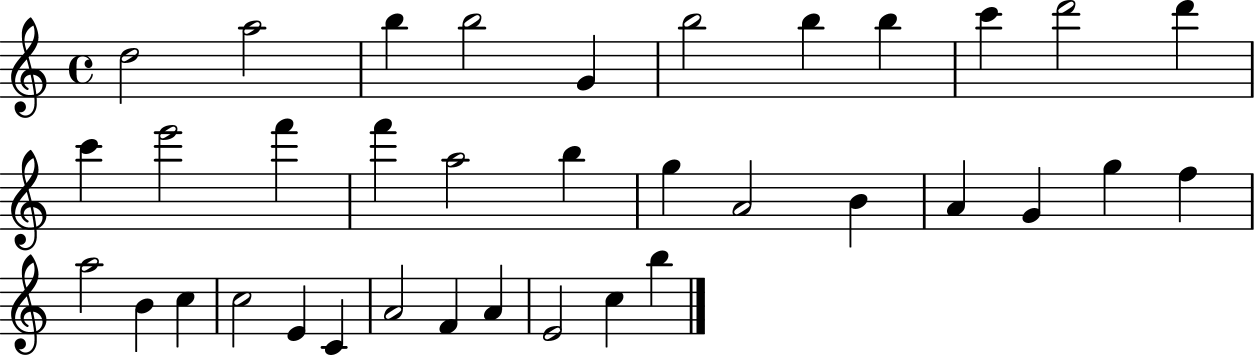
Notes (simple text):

D5/h A5/h B5/q B5/h G4/q B5/h B5/q B5/q C6/q D6/h D6/q C6/q E6/h F6/q F6/q A5/h B5/q G5/q A4/h B4/q A4/q G4/q G5/q F5/q A5/h B4/q C5/q C5/h E4/q C4/q A4/h F4/q A4/q E4/h C5/q B5/q